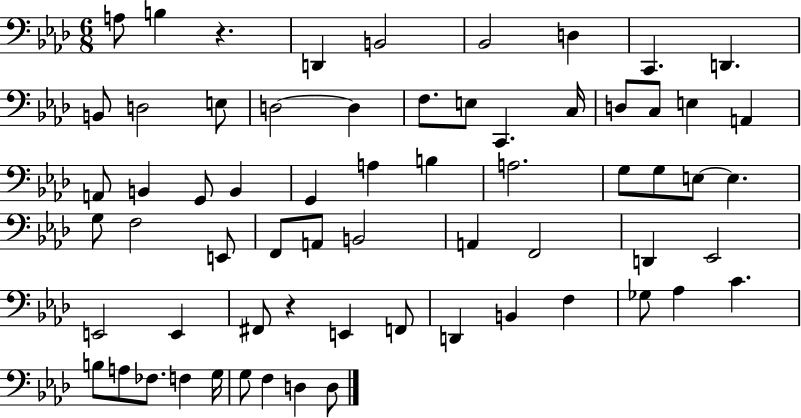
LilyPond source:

{
  \clef bass
  \numericTimeSignature
  \time 6/8
  \key aes \major
  a8 b4 r4. | d,4 b,2 | bes,2 d4 | c,4. d,4. | \break b,8 d2 e8 | d2~ d4 | f8. e8 c,4. c16 | d8 c8 e4 a,4 | \break a,8 b,4 g,8 b,4 | g,4 a4 b4 | a2. | g8 g8 e8~ e4. | \break g8 f2 e,8 | f,8 a,8 b,2 | a,4 f,2 | d,4 ees,2 | \break e,2 e,4 | fis,8 r4 e,4 f,8 | d,4 b,4 f4 | ges8 aes4 c'4. | \break b8 a8 fes8. f4 g16 | g8 f4 d4 d8 | \bar "|."
}